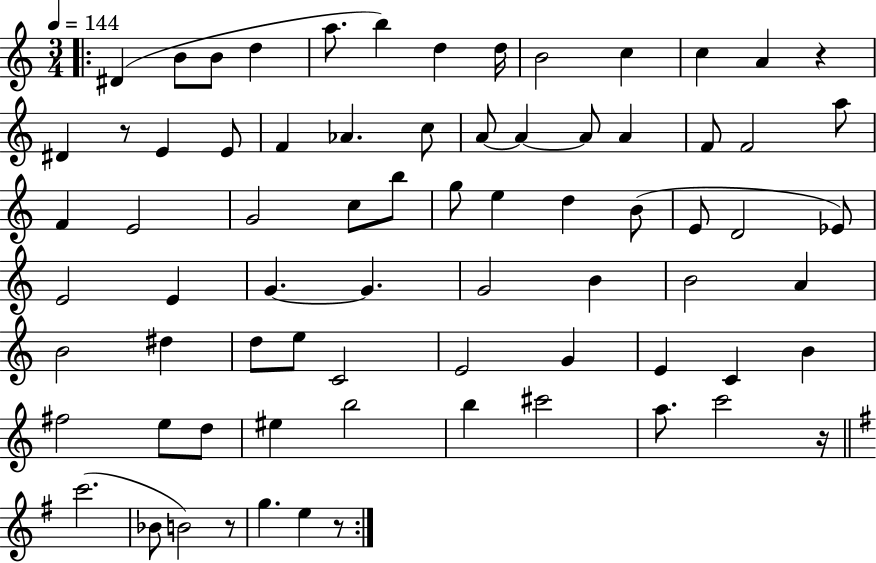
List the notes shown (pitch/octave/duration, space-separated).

D#4/q B4/e B4/e D5/q A5/e. B5/q D5/q D5/s B4/h C5/q C5/q A4/q R/q D#4/q R/e E4/q E4/e F4/q Ab4/q. C5/e A4/e A4/q A4/e A4/q F4/e F4/h A5/e F4/q E4/h G4/h C5/e B5/e G5/e E5/q D5/q B4/e E4/e D4/h Eb4/e E4/h E4/q G4/q. G4/q. G4/h B4/q B4/h A4/q B4/h D#5/q D5/e E5/e C4/h E4/h G4/q E4/q C4/q B4/q F#5/h E5/e D5/e E#5/q B5/h B5/q C#6/h A5/e. C6/h R/s C6/h. Bb4/e B4/h R/e G5/q. E5/q R/e